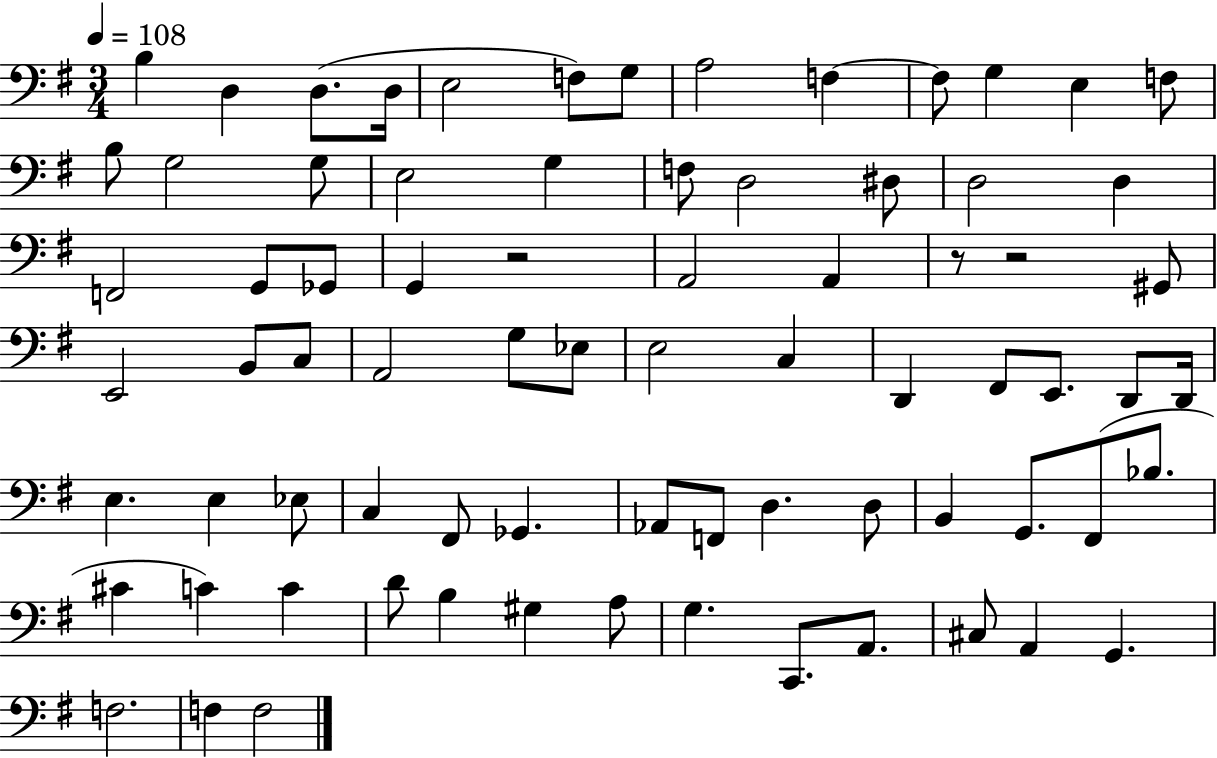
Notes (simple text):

B3/q D3/q D3/e. D3/s E3/h F3/e G3/e A3/h F3/q F3/e G3/q E3/q F3/e B3/e G3/h G3/e E3/h G3/q F3/e D3/h D#3/e D3/h D3/q F2/h G2/e Gb2/e G2/q R/h A2/h A2/q R/e R/h G#2/e E2/h B2/e C3/e A2/h G3/e Eb3/e E3/h C3/q D2/q F#2/e E2/e. D2/e D2/s E3/q. E3/q Eb3/e C3/q F#2/e Gb2/q. Ab2/e F2/e D3/q. D3/e B2/q G2/e. F#2/e Bb3/e. C#4/q C4/q C4/q D4/e B3/q G#3/q A3/e G3/q. C2/e. A2/e. C#3/e A2/q G2/q. F3/h. F3/q F3/h